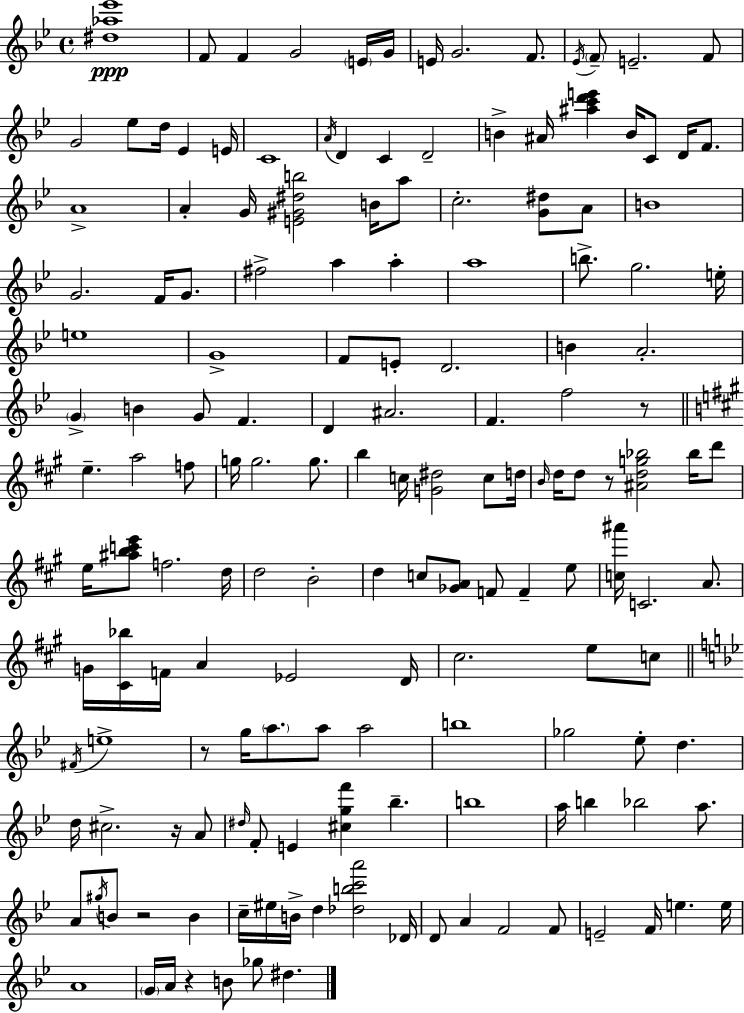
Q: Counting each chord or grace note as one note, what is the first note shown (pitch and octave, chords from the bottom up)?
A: [D#5,Ab5,Eb6]